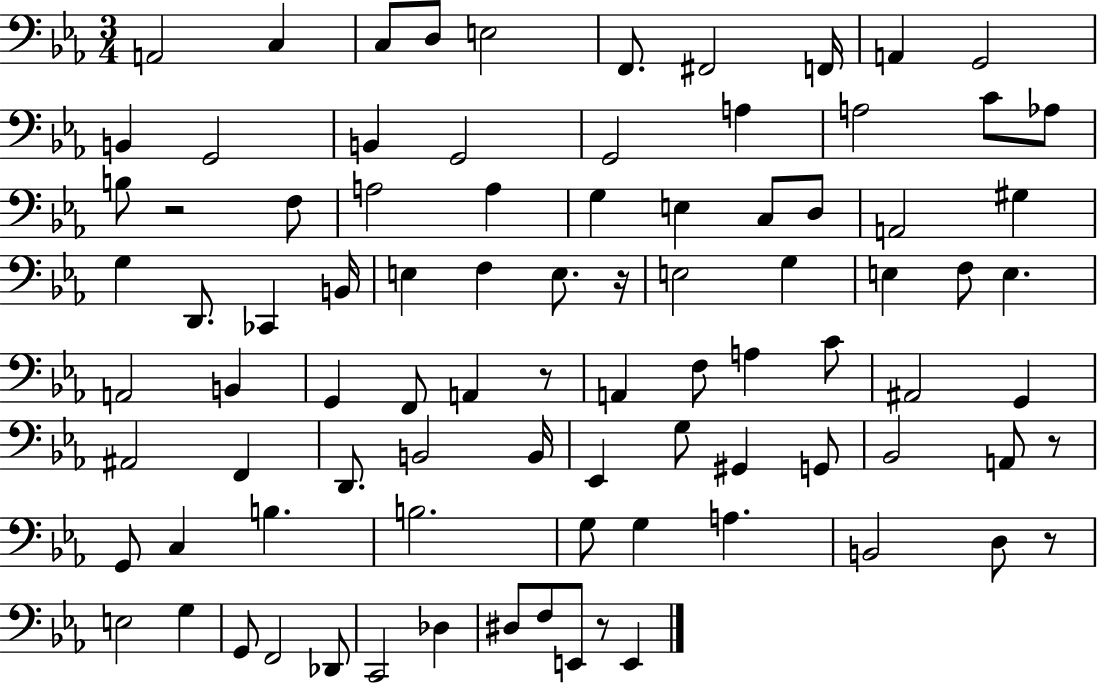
A2/h C3/q C3/e D3/e E3/h F2/e. F#2/h F2/s A2/q G2/h B2/q G2/h B2/q G2/h G2/h A3/q A3/h C4/e Ab3/e B3/e R/h F3/e A3/h A3/q G3/q E3/q C3/e D3/e A2/h G#3/q G3/q D2/e. Cb2/q B2/s E3/q F3/q E3/e. R/s E3/h G3/q E3/q F3/e E3/q. A2/h B2/q G2/q F2/e A2/q R/e A2/q F3/e A3/q C4/e A#2/h G2/q A#2/h F2/q D2/e. B2/h B2/s Eb2/q G3/e G#2/q G2/e Bb2/h A2/e R/e G2/e C3/q B3/q. B3/h. G3/e G3/q A3/q. B2/h D3/e R/e E3/h G3/q G2/e F2/h Db2/e C2/h Db3/q D#3/e F3/e E2/e R/e E2/q